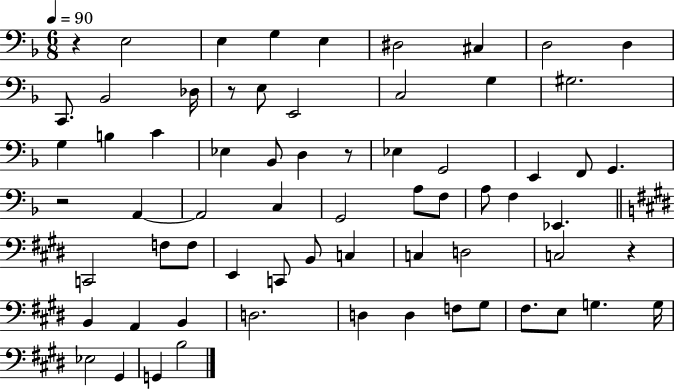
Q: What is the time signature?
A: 6/8